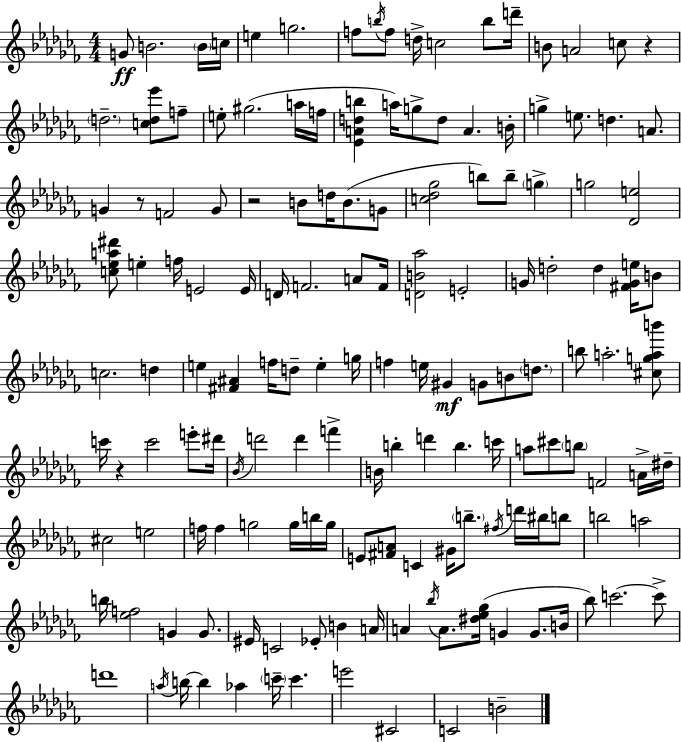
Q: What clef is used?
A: treble